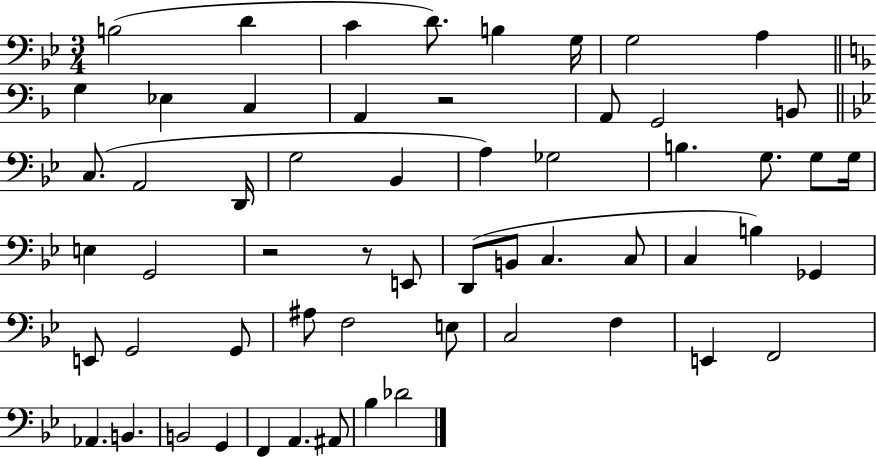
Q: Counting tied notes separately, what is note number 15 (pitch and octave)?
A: B2